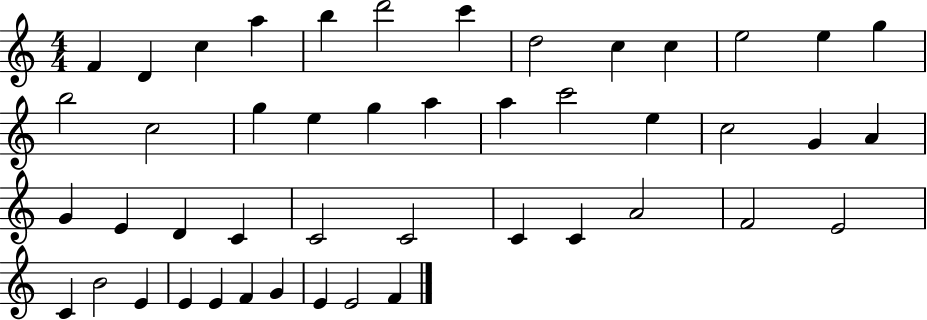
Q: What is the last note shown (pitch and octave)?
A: F4